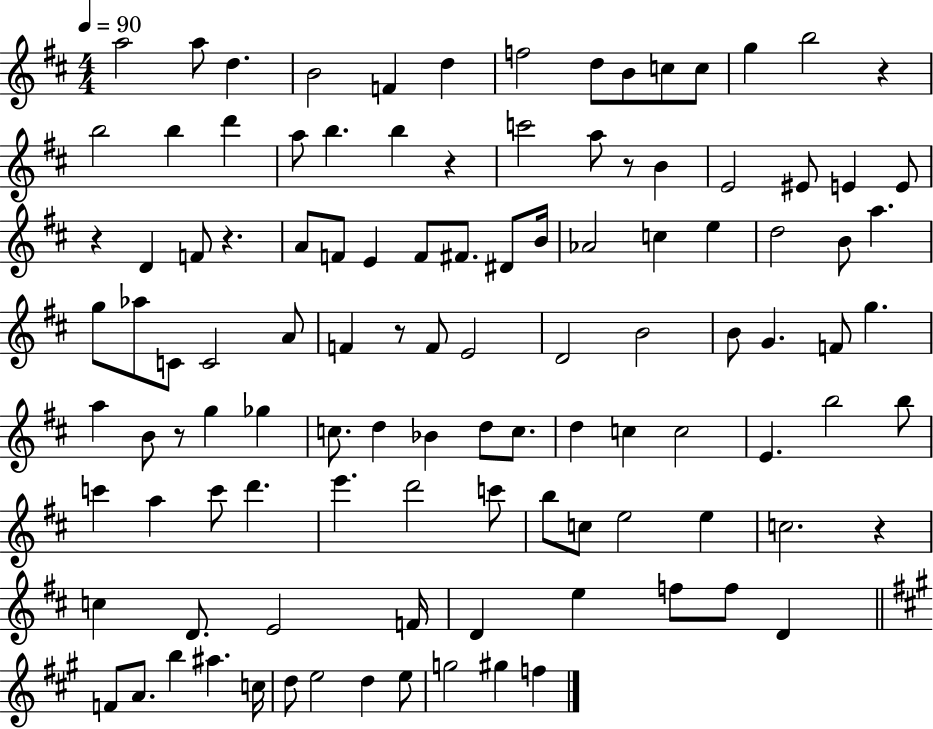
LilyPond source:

{
  \clef treble
  \numericTimeSignature
  \time 4/4
  \key d \major
  \tempo 4 = 90
  a''2 a''8 d''4. | b'2 f'4 d''4 | f''2 d''8 b'8 c''8 c''8 | g''4 b''2 r4 | \break b''2 b''4 d'''4 | a''8 b''4. b''4 r4 | c'''2 a''8 r8 b'4 | e'2 eis'8 e'4 e'8 | \break r4 d'4 f'8 r4. | a'8 f'8 e'4 f'8 fis'8. dis'8 b'16 | aes'2 c''4 e''4 | d''2 b'8 a''4. | \break g''8 aes''8 c'8 c'2 a'8 | f'4 r8 f'8 e'2 | d'2 b'2 | b'8 g'4. f'8 g''4. | \break a''4 b'8 r8 g''4 ges''4 | c''8. d''4 bes'4 d''8 c''8. | d''4 c''4 c''2 | e'4. b''2 b''8 | \break c'''4 a''4 c'''8 d'''4. | e'''4. d'''2 c'''8 | b''8 c''8 e''2 e''4 | c''2. r4 | \break c''4 d'8. e'2 f'16 | d'4 e''4 f''8 f''8 d'4 | \bar "||" \break \key a \major f'8 a'8. b''4 ais''4. c''16 | d''8 e''2 d''4 e''8 | g''2 gis''4 f''4 | \bar "|."
}